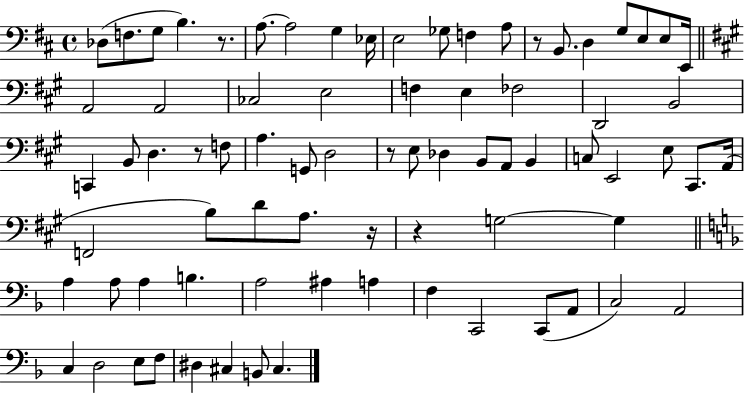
Db3/e F3/e. G3/e B3/q. R/e. A3/e. A3/h G3/q Eb3/s E3/h Gb3/e F3/q A3/e R/e B2/e. D3/q G3/e E3/e E3/e E2/s A2/h A2/h Cb3/h E3/h F3/q E3/q Fb3/h D2/h B2/h C2/q B2/e D3/q. R/e F3/e A3/q. G2/e D3/h R/e E3/e Db3/q B2/e A2/e B2/q C3/e E2/h E3/e C#2/e. A2/s F2/h B3/e D4/e A3/e. R/s R/q G3/h G3/q A3/q A3/e A3/q B3/q. A3/h A#3/q A3/q F3/q C2/h C2/e A2/e C3/h A2/h C3/q D3/h E3/e F3/e D#3/q C#3/q B2/e C#3/q.